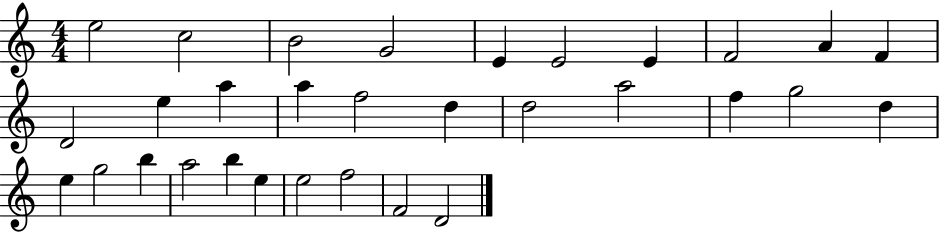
{
  \clef treble
  \numericTimeSignature
  \time 4/4
  \key c \major
  e''2 c''2 | b'2 g'2 | e'4 e'2 e'4 | f'2 a'4 f'4 | \break d'2 e''4 a''4 | a''4 f''2 d''4 | d''2 a''2 | f''4 g''2 d''4 | \break e''4 g''2 b''4 | a''2 b''4 e''4 | e''2 f''2 | f'2 d'2 | \break \bar "|."
}